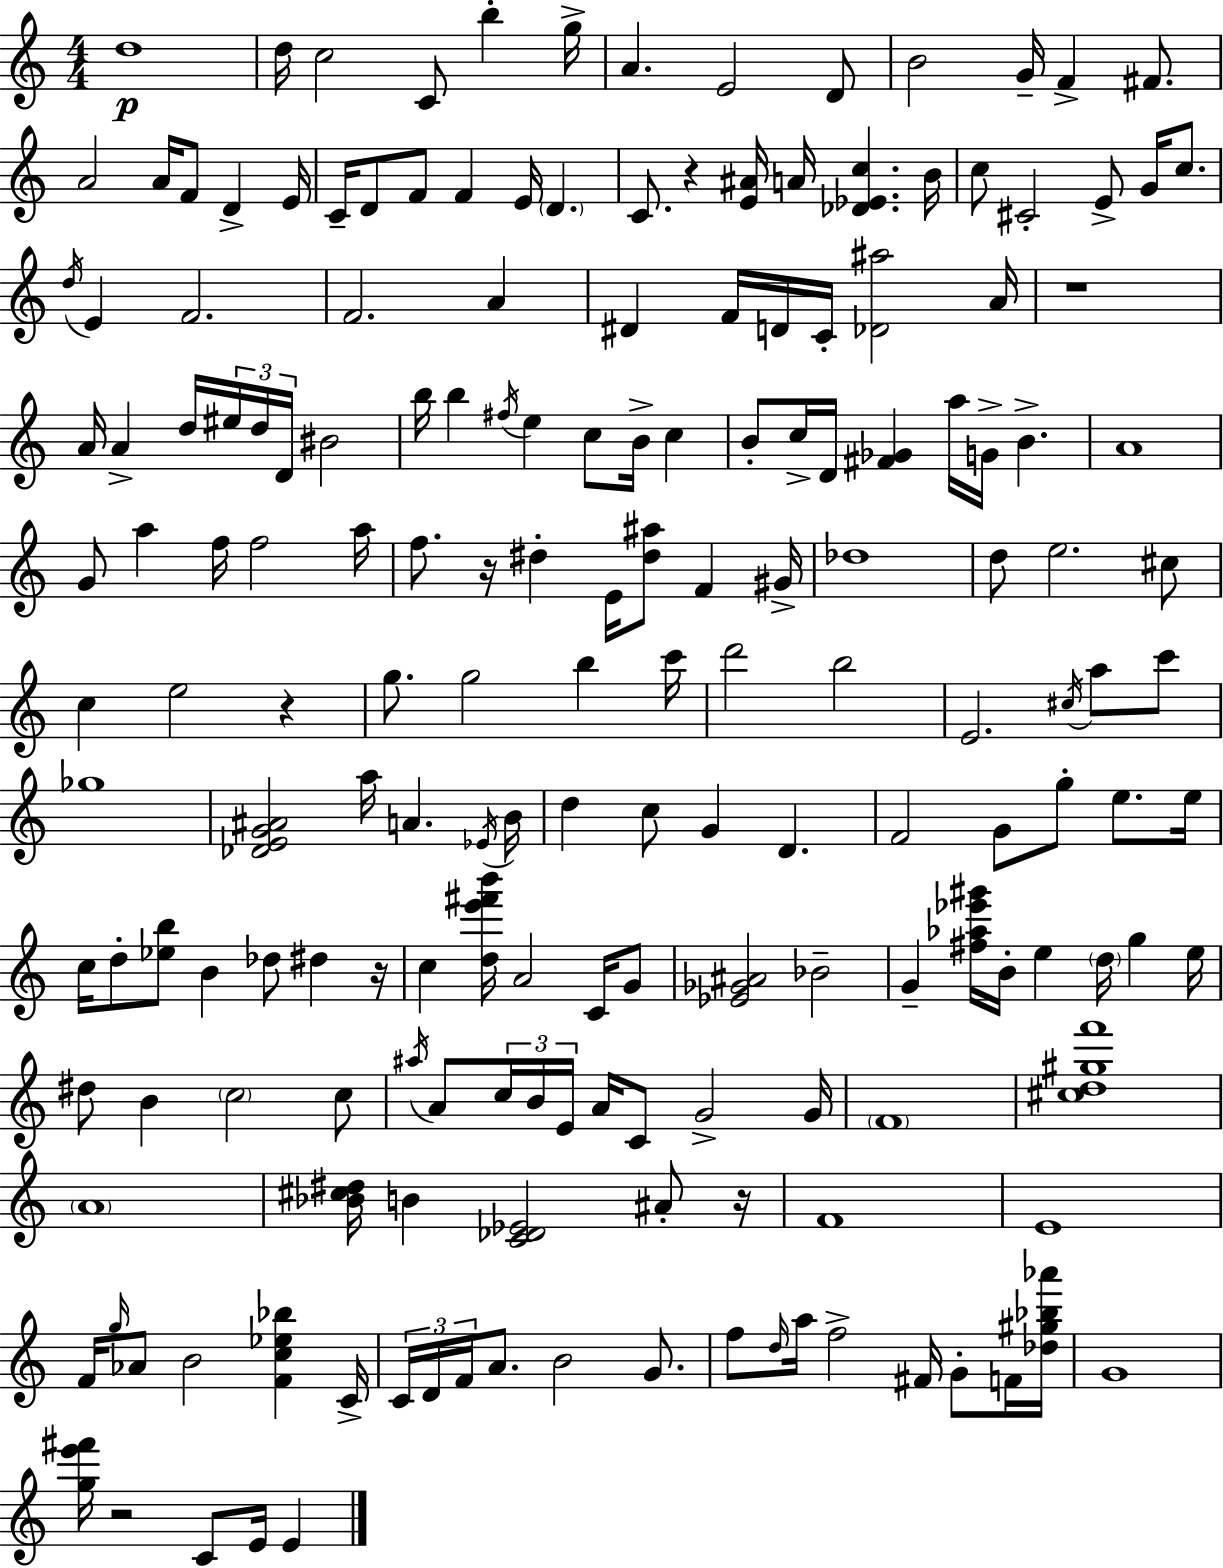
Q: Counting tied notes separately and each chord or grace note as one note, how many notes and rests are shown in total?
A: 183